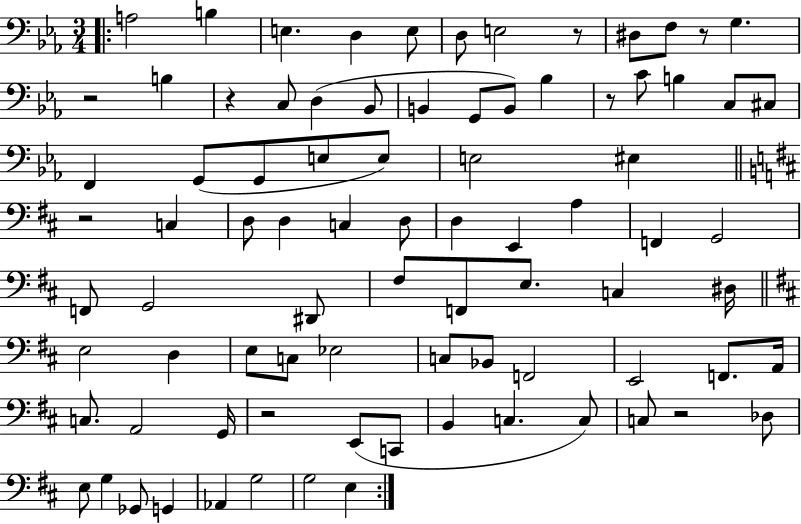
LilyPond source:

{
  \clef bass
  \numericTimeSignature
  \time 3/4
  \key ees \major
  \repeat volta 2 { \bar ".|:" a2 b4 | e4. d4 e8 | d8 e2 r8 | dis8 f8 r8 g4. | \break r2 b4 | r4 c8 d4( bes,8 | b,4 g,8 b,8) bes4 | r8 c'8 b4 c8 cis8 | \break f,4 g,8( g,8 e8 e8) | e2 eis4 | \bar "||" \break \key d \major r2 c4 | d8 d4 c4 d8 | d4 e,4 a4 | f,4 g,2 | \break f,8 g,2 dis,8 | fis8 f,8 e8. c4 dis16 | \bar "||" \break \key d \major e2 d4 | e8 c8 ees2 | c8 bes,8 f,2 | e,2 f,8. a,16 | \break c8. a,2 g,16 | r2 e,8( c,8 | b,4 c4. c8) | c8 r2 des8 | \break e8 g4 ges,8 g,4 | aes,4 g2 | g2 e4 | }
}